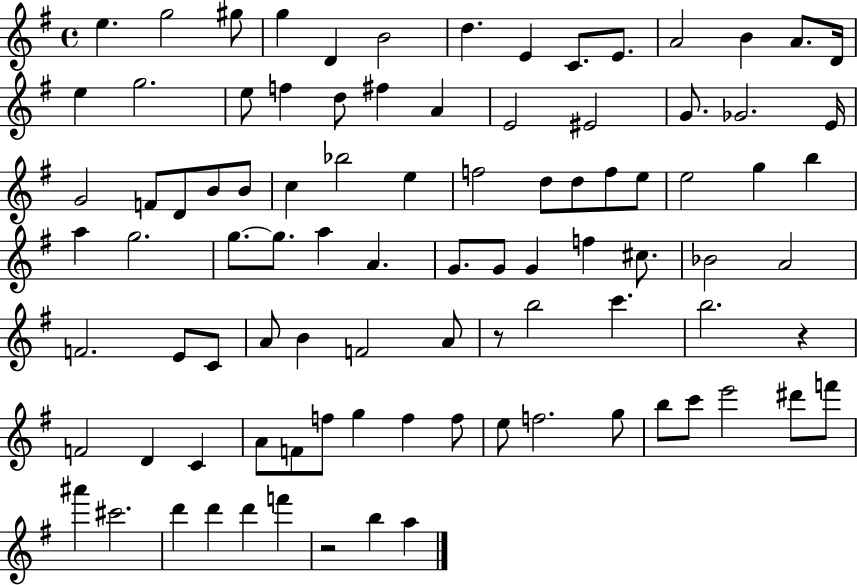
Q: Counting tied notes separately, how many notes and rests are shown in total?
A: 93